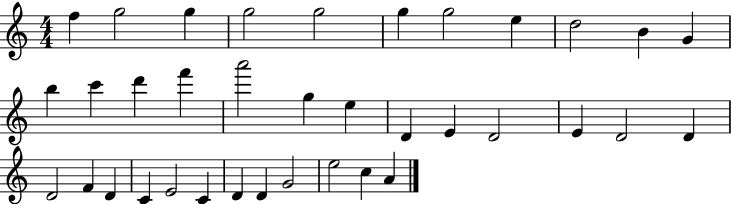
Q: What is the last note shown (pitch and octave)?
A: A4